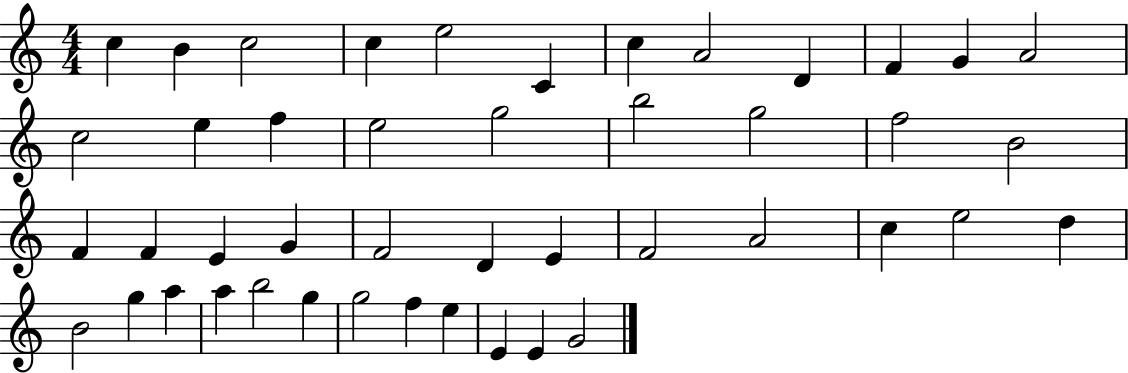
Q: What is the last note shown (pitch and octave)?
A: G4